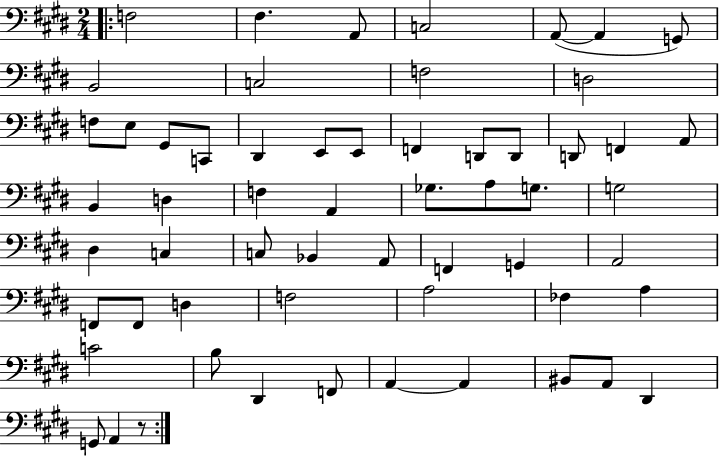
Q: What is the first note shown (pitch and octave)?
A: F3